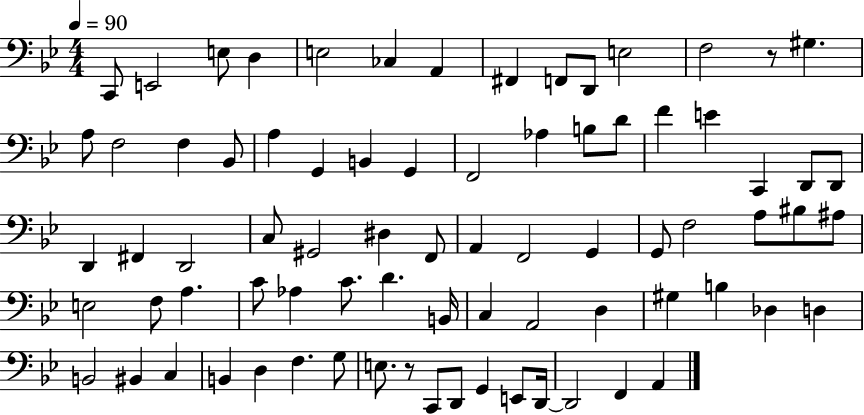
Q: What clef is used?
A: bass